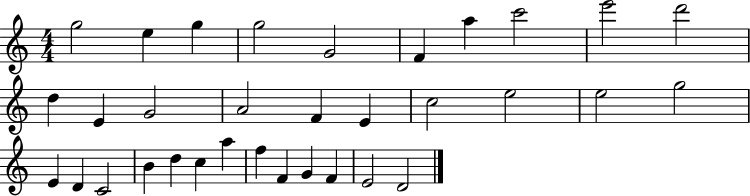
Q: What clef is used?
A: treble